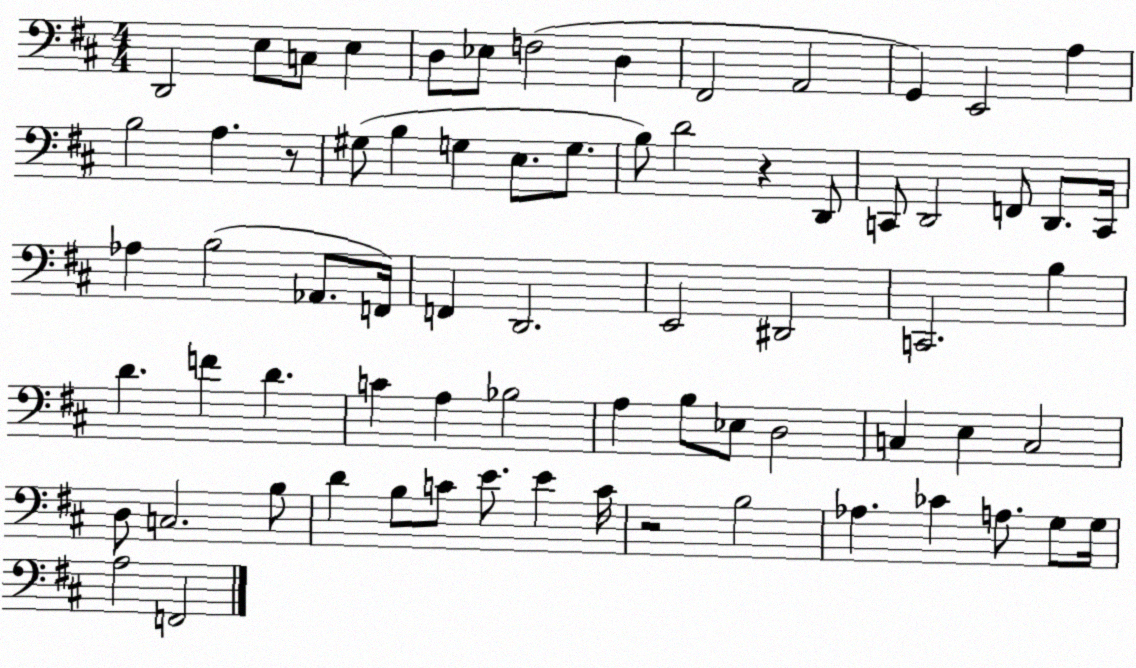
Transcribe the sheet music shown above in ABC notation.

X:1
T:
M:4/4
L:1/8
K:D clef=bass
D,,4 E, =C, E,2 | D, _E, (=F,4 D,2 | F,,4 A,,4 | G,,2) E,,4 A,2 |
B,4 A,3 z | (^G, B,2 =G,2 E,3/2 =G,3/2 | B,) D4 z2 D,, | =C,, D,,4 =F,, D,,3/2 =C,,/2 |
_A,2 (B,4 _A,,3/2 =F,,/2) | =F,,2 D,,6 | E,,4 ^D,,4 | =C,,6 B,2 |
D3 =F2 D3 | =C2 A,2 _B,4 | A,2 B, _E, D,4 | =C,2 E,2 =C,4 |
D, =C,6 B, | D2 B, =C E3/2 E2 =C/2 | z4 B,4 | _A,3 _C2 =A,3/2 G, G,/2 |
A,4 =F,,4 |]